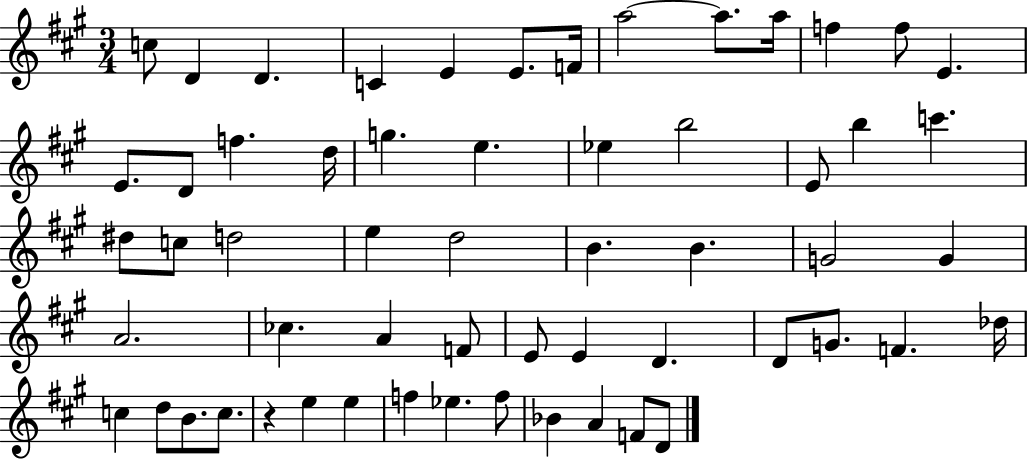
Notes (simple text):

C5/e D4/q D4/q. C4/q E4/q E4/e. F4/s A5/h A5/e. A5/s F5/q F5/e E4/q. E4/e. D4/e F5/q. D5/s G5/q. E5/q. Eb5/q B5/h E4/e B5/q C6/q. D#5/e C5/e D5/h E5/q D5/h B4/q. B4/q. G4/h G4/q A4/h. Cb5/q. A4/q F4/e E4/e E4/q D4/q. D4/e G4/e. F4/q. Db5/s C5/q D5/e B4/e. C5/e. R/q E5/q E5/q F5/q Eb5/q. F5/e Bb4/q A4/q F4/e D4/e